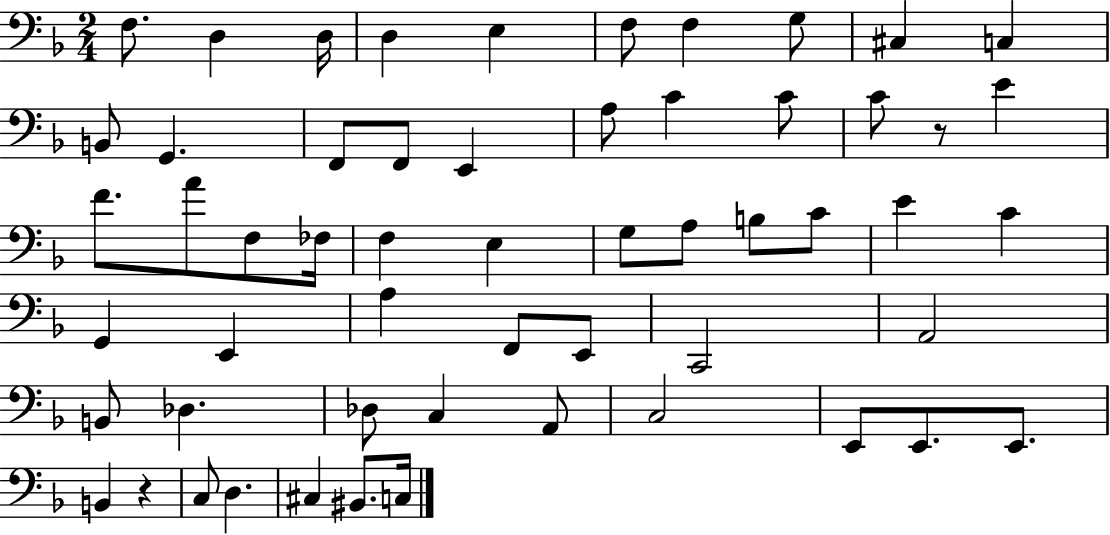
F3/e. D3/q D3/s D3/q E3/q F3/e F3/q G3/e C#3/q C3/q B2/e G2/q. F2/e F2/e E2/q A3/e C4/q C4/e C4/e R/e E4/q F4/e. A4/e F3/e Fb3/s F3/q E3/q G3/e A3/e B3/e C4/e E4/q C4/q G2/q E2/q A3/q F2/e E2/e C2/h A2/h B2/e Db3/q. Db3/e C3/q A2/e C3/h E2/e E2/e. E2/e. B2/q R/q C3/e D3/q. C#3/q B#2/e. C3/s